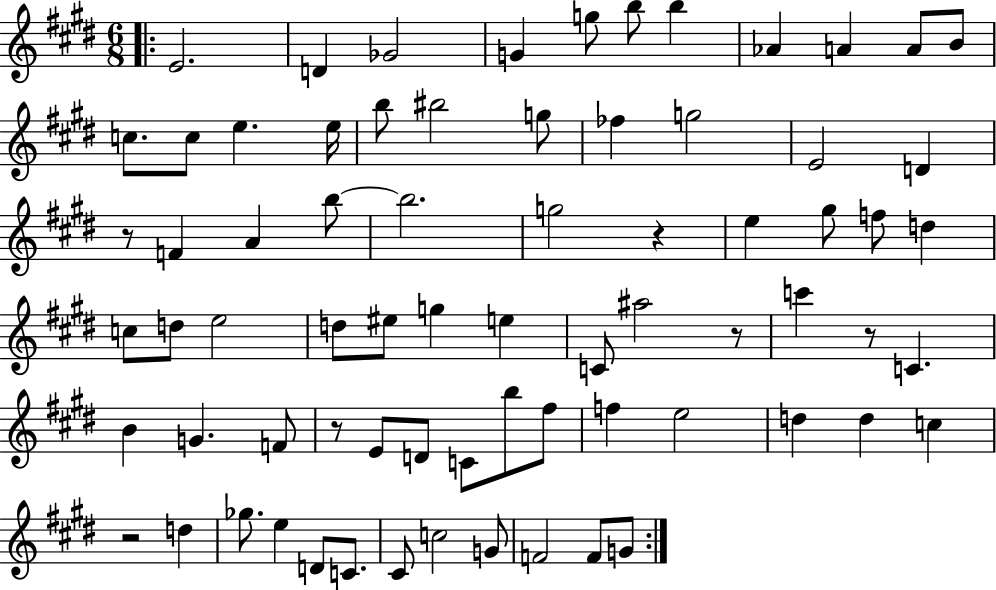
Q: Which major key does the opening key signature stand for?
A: E major